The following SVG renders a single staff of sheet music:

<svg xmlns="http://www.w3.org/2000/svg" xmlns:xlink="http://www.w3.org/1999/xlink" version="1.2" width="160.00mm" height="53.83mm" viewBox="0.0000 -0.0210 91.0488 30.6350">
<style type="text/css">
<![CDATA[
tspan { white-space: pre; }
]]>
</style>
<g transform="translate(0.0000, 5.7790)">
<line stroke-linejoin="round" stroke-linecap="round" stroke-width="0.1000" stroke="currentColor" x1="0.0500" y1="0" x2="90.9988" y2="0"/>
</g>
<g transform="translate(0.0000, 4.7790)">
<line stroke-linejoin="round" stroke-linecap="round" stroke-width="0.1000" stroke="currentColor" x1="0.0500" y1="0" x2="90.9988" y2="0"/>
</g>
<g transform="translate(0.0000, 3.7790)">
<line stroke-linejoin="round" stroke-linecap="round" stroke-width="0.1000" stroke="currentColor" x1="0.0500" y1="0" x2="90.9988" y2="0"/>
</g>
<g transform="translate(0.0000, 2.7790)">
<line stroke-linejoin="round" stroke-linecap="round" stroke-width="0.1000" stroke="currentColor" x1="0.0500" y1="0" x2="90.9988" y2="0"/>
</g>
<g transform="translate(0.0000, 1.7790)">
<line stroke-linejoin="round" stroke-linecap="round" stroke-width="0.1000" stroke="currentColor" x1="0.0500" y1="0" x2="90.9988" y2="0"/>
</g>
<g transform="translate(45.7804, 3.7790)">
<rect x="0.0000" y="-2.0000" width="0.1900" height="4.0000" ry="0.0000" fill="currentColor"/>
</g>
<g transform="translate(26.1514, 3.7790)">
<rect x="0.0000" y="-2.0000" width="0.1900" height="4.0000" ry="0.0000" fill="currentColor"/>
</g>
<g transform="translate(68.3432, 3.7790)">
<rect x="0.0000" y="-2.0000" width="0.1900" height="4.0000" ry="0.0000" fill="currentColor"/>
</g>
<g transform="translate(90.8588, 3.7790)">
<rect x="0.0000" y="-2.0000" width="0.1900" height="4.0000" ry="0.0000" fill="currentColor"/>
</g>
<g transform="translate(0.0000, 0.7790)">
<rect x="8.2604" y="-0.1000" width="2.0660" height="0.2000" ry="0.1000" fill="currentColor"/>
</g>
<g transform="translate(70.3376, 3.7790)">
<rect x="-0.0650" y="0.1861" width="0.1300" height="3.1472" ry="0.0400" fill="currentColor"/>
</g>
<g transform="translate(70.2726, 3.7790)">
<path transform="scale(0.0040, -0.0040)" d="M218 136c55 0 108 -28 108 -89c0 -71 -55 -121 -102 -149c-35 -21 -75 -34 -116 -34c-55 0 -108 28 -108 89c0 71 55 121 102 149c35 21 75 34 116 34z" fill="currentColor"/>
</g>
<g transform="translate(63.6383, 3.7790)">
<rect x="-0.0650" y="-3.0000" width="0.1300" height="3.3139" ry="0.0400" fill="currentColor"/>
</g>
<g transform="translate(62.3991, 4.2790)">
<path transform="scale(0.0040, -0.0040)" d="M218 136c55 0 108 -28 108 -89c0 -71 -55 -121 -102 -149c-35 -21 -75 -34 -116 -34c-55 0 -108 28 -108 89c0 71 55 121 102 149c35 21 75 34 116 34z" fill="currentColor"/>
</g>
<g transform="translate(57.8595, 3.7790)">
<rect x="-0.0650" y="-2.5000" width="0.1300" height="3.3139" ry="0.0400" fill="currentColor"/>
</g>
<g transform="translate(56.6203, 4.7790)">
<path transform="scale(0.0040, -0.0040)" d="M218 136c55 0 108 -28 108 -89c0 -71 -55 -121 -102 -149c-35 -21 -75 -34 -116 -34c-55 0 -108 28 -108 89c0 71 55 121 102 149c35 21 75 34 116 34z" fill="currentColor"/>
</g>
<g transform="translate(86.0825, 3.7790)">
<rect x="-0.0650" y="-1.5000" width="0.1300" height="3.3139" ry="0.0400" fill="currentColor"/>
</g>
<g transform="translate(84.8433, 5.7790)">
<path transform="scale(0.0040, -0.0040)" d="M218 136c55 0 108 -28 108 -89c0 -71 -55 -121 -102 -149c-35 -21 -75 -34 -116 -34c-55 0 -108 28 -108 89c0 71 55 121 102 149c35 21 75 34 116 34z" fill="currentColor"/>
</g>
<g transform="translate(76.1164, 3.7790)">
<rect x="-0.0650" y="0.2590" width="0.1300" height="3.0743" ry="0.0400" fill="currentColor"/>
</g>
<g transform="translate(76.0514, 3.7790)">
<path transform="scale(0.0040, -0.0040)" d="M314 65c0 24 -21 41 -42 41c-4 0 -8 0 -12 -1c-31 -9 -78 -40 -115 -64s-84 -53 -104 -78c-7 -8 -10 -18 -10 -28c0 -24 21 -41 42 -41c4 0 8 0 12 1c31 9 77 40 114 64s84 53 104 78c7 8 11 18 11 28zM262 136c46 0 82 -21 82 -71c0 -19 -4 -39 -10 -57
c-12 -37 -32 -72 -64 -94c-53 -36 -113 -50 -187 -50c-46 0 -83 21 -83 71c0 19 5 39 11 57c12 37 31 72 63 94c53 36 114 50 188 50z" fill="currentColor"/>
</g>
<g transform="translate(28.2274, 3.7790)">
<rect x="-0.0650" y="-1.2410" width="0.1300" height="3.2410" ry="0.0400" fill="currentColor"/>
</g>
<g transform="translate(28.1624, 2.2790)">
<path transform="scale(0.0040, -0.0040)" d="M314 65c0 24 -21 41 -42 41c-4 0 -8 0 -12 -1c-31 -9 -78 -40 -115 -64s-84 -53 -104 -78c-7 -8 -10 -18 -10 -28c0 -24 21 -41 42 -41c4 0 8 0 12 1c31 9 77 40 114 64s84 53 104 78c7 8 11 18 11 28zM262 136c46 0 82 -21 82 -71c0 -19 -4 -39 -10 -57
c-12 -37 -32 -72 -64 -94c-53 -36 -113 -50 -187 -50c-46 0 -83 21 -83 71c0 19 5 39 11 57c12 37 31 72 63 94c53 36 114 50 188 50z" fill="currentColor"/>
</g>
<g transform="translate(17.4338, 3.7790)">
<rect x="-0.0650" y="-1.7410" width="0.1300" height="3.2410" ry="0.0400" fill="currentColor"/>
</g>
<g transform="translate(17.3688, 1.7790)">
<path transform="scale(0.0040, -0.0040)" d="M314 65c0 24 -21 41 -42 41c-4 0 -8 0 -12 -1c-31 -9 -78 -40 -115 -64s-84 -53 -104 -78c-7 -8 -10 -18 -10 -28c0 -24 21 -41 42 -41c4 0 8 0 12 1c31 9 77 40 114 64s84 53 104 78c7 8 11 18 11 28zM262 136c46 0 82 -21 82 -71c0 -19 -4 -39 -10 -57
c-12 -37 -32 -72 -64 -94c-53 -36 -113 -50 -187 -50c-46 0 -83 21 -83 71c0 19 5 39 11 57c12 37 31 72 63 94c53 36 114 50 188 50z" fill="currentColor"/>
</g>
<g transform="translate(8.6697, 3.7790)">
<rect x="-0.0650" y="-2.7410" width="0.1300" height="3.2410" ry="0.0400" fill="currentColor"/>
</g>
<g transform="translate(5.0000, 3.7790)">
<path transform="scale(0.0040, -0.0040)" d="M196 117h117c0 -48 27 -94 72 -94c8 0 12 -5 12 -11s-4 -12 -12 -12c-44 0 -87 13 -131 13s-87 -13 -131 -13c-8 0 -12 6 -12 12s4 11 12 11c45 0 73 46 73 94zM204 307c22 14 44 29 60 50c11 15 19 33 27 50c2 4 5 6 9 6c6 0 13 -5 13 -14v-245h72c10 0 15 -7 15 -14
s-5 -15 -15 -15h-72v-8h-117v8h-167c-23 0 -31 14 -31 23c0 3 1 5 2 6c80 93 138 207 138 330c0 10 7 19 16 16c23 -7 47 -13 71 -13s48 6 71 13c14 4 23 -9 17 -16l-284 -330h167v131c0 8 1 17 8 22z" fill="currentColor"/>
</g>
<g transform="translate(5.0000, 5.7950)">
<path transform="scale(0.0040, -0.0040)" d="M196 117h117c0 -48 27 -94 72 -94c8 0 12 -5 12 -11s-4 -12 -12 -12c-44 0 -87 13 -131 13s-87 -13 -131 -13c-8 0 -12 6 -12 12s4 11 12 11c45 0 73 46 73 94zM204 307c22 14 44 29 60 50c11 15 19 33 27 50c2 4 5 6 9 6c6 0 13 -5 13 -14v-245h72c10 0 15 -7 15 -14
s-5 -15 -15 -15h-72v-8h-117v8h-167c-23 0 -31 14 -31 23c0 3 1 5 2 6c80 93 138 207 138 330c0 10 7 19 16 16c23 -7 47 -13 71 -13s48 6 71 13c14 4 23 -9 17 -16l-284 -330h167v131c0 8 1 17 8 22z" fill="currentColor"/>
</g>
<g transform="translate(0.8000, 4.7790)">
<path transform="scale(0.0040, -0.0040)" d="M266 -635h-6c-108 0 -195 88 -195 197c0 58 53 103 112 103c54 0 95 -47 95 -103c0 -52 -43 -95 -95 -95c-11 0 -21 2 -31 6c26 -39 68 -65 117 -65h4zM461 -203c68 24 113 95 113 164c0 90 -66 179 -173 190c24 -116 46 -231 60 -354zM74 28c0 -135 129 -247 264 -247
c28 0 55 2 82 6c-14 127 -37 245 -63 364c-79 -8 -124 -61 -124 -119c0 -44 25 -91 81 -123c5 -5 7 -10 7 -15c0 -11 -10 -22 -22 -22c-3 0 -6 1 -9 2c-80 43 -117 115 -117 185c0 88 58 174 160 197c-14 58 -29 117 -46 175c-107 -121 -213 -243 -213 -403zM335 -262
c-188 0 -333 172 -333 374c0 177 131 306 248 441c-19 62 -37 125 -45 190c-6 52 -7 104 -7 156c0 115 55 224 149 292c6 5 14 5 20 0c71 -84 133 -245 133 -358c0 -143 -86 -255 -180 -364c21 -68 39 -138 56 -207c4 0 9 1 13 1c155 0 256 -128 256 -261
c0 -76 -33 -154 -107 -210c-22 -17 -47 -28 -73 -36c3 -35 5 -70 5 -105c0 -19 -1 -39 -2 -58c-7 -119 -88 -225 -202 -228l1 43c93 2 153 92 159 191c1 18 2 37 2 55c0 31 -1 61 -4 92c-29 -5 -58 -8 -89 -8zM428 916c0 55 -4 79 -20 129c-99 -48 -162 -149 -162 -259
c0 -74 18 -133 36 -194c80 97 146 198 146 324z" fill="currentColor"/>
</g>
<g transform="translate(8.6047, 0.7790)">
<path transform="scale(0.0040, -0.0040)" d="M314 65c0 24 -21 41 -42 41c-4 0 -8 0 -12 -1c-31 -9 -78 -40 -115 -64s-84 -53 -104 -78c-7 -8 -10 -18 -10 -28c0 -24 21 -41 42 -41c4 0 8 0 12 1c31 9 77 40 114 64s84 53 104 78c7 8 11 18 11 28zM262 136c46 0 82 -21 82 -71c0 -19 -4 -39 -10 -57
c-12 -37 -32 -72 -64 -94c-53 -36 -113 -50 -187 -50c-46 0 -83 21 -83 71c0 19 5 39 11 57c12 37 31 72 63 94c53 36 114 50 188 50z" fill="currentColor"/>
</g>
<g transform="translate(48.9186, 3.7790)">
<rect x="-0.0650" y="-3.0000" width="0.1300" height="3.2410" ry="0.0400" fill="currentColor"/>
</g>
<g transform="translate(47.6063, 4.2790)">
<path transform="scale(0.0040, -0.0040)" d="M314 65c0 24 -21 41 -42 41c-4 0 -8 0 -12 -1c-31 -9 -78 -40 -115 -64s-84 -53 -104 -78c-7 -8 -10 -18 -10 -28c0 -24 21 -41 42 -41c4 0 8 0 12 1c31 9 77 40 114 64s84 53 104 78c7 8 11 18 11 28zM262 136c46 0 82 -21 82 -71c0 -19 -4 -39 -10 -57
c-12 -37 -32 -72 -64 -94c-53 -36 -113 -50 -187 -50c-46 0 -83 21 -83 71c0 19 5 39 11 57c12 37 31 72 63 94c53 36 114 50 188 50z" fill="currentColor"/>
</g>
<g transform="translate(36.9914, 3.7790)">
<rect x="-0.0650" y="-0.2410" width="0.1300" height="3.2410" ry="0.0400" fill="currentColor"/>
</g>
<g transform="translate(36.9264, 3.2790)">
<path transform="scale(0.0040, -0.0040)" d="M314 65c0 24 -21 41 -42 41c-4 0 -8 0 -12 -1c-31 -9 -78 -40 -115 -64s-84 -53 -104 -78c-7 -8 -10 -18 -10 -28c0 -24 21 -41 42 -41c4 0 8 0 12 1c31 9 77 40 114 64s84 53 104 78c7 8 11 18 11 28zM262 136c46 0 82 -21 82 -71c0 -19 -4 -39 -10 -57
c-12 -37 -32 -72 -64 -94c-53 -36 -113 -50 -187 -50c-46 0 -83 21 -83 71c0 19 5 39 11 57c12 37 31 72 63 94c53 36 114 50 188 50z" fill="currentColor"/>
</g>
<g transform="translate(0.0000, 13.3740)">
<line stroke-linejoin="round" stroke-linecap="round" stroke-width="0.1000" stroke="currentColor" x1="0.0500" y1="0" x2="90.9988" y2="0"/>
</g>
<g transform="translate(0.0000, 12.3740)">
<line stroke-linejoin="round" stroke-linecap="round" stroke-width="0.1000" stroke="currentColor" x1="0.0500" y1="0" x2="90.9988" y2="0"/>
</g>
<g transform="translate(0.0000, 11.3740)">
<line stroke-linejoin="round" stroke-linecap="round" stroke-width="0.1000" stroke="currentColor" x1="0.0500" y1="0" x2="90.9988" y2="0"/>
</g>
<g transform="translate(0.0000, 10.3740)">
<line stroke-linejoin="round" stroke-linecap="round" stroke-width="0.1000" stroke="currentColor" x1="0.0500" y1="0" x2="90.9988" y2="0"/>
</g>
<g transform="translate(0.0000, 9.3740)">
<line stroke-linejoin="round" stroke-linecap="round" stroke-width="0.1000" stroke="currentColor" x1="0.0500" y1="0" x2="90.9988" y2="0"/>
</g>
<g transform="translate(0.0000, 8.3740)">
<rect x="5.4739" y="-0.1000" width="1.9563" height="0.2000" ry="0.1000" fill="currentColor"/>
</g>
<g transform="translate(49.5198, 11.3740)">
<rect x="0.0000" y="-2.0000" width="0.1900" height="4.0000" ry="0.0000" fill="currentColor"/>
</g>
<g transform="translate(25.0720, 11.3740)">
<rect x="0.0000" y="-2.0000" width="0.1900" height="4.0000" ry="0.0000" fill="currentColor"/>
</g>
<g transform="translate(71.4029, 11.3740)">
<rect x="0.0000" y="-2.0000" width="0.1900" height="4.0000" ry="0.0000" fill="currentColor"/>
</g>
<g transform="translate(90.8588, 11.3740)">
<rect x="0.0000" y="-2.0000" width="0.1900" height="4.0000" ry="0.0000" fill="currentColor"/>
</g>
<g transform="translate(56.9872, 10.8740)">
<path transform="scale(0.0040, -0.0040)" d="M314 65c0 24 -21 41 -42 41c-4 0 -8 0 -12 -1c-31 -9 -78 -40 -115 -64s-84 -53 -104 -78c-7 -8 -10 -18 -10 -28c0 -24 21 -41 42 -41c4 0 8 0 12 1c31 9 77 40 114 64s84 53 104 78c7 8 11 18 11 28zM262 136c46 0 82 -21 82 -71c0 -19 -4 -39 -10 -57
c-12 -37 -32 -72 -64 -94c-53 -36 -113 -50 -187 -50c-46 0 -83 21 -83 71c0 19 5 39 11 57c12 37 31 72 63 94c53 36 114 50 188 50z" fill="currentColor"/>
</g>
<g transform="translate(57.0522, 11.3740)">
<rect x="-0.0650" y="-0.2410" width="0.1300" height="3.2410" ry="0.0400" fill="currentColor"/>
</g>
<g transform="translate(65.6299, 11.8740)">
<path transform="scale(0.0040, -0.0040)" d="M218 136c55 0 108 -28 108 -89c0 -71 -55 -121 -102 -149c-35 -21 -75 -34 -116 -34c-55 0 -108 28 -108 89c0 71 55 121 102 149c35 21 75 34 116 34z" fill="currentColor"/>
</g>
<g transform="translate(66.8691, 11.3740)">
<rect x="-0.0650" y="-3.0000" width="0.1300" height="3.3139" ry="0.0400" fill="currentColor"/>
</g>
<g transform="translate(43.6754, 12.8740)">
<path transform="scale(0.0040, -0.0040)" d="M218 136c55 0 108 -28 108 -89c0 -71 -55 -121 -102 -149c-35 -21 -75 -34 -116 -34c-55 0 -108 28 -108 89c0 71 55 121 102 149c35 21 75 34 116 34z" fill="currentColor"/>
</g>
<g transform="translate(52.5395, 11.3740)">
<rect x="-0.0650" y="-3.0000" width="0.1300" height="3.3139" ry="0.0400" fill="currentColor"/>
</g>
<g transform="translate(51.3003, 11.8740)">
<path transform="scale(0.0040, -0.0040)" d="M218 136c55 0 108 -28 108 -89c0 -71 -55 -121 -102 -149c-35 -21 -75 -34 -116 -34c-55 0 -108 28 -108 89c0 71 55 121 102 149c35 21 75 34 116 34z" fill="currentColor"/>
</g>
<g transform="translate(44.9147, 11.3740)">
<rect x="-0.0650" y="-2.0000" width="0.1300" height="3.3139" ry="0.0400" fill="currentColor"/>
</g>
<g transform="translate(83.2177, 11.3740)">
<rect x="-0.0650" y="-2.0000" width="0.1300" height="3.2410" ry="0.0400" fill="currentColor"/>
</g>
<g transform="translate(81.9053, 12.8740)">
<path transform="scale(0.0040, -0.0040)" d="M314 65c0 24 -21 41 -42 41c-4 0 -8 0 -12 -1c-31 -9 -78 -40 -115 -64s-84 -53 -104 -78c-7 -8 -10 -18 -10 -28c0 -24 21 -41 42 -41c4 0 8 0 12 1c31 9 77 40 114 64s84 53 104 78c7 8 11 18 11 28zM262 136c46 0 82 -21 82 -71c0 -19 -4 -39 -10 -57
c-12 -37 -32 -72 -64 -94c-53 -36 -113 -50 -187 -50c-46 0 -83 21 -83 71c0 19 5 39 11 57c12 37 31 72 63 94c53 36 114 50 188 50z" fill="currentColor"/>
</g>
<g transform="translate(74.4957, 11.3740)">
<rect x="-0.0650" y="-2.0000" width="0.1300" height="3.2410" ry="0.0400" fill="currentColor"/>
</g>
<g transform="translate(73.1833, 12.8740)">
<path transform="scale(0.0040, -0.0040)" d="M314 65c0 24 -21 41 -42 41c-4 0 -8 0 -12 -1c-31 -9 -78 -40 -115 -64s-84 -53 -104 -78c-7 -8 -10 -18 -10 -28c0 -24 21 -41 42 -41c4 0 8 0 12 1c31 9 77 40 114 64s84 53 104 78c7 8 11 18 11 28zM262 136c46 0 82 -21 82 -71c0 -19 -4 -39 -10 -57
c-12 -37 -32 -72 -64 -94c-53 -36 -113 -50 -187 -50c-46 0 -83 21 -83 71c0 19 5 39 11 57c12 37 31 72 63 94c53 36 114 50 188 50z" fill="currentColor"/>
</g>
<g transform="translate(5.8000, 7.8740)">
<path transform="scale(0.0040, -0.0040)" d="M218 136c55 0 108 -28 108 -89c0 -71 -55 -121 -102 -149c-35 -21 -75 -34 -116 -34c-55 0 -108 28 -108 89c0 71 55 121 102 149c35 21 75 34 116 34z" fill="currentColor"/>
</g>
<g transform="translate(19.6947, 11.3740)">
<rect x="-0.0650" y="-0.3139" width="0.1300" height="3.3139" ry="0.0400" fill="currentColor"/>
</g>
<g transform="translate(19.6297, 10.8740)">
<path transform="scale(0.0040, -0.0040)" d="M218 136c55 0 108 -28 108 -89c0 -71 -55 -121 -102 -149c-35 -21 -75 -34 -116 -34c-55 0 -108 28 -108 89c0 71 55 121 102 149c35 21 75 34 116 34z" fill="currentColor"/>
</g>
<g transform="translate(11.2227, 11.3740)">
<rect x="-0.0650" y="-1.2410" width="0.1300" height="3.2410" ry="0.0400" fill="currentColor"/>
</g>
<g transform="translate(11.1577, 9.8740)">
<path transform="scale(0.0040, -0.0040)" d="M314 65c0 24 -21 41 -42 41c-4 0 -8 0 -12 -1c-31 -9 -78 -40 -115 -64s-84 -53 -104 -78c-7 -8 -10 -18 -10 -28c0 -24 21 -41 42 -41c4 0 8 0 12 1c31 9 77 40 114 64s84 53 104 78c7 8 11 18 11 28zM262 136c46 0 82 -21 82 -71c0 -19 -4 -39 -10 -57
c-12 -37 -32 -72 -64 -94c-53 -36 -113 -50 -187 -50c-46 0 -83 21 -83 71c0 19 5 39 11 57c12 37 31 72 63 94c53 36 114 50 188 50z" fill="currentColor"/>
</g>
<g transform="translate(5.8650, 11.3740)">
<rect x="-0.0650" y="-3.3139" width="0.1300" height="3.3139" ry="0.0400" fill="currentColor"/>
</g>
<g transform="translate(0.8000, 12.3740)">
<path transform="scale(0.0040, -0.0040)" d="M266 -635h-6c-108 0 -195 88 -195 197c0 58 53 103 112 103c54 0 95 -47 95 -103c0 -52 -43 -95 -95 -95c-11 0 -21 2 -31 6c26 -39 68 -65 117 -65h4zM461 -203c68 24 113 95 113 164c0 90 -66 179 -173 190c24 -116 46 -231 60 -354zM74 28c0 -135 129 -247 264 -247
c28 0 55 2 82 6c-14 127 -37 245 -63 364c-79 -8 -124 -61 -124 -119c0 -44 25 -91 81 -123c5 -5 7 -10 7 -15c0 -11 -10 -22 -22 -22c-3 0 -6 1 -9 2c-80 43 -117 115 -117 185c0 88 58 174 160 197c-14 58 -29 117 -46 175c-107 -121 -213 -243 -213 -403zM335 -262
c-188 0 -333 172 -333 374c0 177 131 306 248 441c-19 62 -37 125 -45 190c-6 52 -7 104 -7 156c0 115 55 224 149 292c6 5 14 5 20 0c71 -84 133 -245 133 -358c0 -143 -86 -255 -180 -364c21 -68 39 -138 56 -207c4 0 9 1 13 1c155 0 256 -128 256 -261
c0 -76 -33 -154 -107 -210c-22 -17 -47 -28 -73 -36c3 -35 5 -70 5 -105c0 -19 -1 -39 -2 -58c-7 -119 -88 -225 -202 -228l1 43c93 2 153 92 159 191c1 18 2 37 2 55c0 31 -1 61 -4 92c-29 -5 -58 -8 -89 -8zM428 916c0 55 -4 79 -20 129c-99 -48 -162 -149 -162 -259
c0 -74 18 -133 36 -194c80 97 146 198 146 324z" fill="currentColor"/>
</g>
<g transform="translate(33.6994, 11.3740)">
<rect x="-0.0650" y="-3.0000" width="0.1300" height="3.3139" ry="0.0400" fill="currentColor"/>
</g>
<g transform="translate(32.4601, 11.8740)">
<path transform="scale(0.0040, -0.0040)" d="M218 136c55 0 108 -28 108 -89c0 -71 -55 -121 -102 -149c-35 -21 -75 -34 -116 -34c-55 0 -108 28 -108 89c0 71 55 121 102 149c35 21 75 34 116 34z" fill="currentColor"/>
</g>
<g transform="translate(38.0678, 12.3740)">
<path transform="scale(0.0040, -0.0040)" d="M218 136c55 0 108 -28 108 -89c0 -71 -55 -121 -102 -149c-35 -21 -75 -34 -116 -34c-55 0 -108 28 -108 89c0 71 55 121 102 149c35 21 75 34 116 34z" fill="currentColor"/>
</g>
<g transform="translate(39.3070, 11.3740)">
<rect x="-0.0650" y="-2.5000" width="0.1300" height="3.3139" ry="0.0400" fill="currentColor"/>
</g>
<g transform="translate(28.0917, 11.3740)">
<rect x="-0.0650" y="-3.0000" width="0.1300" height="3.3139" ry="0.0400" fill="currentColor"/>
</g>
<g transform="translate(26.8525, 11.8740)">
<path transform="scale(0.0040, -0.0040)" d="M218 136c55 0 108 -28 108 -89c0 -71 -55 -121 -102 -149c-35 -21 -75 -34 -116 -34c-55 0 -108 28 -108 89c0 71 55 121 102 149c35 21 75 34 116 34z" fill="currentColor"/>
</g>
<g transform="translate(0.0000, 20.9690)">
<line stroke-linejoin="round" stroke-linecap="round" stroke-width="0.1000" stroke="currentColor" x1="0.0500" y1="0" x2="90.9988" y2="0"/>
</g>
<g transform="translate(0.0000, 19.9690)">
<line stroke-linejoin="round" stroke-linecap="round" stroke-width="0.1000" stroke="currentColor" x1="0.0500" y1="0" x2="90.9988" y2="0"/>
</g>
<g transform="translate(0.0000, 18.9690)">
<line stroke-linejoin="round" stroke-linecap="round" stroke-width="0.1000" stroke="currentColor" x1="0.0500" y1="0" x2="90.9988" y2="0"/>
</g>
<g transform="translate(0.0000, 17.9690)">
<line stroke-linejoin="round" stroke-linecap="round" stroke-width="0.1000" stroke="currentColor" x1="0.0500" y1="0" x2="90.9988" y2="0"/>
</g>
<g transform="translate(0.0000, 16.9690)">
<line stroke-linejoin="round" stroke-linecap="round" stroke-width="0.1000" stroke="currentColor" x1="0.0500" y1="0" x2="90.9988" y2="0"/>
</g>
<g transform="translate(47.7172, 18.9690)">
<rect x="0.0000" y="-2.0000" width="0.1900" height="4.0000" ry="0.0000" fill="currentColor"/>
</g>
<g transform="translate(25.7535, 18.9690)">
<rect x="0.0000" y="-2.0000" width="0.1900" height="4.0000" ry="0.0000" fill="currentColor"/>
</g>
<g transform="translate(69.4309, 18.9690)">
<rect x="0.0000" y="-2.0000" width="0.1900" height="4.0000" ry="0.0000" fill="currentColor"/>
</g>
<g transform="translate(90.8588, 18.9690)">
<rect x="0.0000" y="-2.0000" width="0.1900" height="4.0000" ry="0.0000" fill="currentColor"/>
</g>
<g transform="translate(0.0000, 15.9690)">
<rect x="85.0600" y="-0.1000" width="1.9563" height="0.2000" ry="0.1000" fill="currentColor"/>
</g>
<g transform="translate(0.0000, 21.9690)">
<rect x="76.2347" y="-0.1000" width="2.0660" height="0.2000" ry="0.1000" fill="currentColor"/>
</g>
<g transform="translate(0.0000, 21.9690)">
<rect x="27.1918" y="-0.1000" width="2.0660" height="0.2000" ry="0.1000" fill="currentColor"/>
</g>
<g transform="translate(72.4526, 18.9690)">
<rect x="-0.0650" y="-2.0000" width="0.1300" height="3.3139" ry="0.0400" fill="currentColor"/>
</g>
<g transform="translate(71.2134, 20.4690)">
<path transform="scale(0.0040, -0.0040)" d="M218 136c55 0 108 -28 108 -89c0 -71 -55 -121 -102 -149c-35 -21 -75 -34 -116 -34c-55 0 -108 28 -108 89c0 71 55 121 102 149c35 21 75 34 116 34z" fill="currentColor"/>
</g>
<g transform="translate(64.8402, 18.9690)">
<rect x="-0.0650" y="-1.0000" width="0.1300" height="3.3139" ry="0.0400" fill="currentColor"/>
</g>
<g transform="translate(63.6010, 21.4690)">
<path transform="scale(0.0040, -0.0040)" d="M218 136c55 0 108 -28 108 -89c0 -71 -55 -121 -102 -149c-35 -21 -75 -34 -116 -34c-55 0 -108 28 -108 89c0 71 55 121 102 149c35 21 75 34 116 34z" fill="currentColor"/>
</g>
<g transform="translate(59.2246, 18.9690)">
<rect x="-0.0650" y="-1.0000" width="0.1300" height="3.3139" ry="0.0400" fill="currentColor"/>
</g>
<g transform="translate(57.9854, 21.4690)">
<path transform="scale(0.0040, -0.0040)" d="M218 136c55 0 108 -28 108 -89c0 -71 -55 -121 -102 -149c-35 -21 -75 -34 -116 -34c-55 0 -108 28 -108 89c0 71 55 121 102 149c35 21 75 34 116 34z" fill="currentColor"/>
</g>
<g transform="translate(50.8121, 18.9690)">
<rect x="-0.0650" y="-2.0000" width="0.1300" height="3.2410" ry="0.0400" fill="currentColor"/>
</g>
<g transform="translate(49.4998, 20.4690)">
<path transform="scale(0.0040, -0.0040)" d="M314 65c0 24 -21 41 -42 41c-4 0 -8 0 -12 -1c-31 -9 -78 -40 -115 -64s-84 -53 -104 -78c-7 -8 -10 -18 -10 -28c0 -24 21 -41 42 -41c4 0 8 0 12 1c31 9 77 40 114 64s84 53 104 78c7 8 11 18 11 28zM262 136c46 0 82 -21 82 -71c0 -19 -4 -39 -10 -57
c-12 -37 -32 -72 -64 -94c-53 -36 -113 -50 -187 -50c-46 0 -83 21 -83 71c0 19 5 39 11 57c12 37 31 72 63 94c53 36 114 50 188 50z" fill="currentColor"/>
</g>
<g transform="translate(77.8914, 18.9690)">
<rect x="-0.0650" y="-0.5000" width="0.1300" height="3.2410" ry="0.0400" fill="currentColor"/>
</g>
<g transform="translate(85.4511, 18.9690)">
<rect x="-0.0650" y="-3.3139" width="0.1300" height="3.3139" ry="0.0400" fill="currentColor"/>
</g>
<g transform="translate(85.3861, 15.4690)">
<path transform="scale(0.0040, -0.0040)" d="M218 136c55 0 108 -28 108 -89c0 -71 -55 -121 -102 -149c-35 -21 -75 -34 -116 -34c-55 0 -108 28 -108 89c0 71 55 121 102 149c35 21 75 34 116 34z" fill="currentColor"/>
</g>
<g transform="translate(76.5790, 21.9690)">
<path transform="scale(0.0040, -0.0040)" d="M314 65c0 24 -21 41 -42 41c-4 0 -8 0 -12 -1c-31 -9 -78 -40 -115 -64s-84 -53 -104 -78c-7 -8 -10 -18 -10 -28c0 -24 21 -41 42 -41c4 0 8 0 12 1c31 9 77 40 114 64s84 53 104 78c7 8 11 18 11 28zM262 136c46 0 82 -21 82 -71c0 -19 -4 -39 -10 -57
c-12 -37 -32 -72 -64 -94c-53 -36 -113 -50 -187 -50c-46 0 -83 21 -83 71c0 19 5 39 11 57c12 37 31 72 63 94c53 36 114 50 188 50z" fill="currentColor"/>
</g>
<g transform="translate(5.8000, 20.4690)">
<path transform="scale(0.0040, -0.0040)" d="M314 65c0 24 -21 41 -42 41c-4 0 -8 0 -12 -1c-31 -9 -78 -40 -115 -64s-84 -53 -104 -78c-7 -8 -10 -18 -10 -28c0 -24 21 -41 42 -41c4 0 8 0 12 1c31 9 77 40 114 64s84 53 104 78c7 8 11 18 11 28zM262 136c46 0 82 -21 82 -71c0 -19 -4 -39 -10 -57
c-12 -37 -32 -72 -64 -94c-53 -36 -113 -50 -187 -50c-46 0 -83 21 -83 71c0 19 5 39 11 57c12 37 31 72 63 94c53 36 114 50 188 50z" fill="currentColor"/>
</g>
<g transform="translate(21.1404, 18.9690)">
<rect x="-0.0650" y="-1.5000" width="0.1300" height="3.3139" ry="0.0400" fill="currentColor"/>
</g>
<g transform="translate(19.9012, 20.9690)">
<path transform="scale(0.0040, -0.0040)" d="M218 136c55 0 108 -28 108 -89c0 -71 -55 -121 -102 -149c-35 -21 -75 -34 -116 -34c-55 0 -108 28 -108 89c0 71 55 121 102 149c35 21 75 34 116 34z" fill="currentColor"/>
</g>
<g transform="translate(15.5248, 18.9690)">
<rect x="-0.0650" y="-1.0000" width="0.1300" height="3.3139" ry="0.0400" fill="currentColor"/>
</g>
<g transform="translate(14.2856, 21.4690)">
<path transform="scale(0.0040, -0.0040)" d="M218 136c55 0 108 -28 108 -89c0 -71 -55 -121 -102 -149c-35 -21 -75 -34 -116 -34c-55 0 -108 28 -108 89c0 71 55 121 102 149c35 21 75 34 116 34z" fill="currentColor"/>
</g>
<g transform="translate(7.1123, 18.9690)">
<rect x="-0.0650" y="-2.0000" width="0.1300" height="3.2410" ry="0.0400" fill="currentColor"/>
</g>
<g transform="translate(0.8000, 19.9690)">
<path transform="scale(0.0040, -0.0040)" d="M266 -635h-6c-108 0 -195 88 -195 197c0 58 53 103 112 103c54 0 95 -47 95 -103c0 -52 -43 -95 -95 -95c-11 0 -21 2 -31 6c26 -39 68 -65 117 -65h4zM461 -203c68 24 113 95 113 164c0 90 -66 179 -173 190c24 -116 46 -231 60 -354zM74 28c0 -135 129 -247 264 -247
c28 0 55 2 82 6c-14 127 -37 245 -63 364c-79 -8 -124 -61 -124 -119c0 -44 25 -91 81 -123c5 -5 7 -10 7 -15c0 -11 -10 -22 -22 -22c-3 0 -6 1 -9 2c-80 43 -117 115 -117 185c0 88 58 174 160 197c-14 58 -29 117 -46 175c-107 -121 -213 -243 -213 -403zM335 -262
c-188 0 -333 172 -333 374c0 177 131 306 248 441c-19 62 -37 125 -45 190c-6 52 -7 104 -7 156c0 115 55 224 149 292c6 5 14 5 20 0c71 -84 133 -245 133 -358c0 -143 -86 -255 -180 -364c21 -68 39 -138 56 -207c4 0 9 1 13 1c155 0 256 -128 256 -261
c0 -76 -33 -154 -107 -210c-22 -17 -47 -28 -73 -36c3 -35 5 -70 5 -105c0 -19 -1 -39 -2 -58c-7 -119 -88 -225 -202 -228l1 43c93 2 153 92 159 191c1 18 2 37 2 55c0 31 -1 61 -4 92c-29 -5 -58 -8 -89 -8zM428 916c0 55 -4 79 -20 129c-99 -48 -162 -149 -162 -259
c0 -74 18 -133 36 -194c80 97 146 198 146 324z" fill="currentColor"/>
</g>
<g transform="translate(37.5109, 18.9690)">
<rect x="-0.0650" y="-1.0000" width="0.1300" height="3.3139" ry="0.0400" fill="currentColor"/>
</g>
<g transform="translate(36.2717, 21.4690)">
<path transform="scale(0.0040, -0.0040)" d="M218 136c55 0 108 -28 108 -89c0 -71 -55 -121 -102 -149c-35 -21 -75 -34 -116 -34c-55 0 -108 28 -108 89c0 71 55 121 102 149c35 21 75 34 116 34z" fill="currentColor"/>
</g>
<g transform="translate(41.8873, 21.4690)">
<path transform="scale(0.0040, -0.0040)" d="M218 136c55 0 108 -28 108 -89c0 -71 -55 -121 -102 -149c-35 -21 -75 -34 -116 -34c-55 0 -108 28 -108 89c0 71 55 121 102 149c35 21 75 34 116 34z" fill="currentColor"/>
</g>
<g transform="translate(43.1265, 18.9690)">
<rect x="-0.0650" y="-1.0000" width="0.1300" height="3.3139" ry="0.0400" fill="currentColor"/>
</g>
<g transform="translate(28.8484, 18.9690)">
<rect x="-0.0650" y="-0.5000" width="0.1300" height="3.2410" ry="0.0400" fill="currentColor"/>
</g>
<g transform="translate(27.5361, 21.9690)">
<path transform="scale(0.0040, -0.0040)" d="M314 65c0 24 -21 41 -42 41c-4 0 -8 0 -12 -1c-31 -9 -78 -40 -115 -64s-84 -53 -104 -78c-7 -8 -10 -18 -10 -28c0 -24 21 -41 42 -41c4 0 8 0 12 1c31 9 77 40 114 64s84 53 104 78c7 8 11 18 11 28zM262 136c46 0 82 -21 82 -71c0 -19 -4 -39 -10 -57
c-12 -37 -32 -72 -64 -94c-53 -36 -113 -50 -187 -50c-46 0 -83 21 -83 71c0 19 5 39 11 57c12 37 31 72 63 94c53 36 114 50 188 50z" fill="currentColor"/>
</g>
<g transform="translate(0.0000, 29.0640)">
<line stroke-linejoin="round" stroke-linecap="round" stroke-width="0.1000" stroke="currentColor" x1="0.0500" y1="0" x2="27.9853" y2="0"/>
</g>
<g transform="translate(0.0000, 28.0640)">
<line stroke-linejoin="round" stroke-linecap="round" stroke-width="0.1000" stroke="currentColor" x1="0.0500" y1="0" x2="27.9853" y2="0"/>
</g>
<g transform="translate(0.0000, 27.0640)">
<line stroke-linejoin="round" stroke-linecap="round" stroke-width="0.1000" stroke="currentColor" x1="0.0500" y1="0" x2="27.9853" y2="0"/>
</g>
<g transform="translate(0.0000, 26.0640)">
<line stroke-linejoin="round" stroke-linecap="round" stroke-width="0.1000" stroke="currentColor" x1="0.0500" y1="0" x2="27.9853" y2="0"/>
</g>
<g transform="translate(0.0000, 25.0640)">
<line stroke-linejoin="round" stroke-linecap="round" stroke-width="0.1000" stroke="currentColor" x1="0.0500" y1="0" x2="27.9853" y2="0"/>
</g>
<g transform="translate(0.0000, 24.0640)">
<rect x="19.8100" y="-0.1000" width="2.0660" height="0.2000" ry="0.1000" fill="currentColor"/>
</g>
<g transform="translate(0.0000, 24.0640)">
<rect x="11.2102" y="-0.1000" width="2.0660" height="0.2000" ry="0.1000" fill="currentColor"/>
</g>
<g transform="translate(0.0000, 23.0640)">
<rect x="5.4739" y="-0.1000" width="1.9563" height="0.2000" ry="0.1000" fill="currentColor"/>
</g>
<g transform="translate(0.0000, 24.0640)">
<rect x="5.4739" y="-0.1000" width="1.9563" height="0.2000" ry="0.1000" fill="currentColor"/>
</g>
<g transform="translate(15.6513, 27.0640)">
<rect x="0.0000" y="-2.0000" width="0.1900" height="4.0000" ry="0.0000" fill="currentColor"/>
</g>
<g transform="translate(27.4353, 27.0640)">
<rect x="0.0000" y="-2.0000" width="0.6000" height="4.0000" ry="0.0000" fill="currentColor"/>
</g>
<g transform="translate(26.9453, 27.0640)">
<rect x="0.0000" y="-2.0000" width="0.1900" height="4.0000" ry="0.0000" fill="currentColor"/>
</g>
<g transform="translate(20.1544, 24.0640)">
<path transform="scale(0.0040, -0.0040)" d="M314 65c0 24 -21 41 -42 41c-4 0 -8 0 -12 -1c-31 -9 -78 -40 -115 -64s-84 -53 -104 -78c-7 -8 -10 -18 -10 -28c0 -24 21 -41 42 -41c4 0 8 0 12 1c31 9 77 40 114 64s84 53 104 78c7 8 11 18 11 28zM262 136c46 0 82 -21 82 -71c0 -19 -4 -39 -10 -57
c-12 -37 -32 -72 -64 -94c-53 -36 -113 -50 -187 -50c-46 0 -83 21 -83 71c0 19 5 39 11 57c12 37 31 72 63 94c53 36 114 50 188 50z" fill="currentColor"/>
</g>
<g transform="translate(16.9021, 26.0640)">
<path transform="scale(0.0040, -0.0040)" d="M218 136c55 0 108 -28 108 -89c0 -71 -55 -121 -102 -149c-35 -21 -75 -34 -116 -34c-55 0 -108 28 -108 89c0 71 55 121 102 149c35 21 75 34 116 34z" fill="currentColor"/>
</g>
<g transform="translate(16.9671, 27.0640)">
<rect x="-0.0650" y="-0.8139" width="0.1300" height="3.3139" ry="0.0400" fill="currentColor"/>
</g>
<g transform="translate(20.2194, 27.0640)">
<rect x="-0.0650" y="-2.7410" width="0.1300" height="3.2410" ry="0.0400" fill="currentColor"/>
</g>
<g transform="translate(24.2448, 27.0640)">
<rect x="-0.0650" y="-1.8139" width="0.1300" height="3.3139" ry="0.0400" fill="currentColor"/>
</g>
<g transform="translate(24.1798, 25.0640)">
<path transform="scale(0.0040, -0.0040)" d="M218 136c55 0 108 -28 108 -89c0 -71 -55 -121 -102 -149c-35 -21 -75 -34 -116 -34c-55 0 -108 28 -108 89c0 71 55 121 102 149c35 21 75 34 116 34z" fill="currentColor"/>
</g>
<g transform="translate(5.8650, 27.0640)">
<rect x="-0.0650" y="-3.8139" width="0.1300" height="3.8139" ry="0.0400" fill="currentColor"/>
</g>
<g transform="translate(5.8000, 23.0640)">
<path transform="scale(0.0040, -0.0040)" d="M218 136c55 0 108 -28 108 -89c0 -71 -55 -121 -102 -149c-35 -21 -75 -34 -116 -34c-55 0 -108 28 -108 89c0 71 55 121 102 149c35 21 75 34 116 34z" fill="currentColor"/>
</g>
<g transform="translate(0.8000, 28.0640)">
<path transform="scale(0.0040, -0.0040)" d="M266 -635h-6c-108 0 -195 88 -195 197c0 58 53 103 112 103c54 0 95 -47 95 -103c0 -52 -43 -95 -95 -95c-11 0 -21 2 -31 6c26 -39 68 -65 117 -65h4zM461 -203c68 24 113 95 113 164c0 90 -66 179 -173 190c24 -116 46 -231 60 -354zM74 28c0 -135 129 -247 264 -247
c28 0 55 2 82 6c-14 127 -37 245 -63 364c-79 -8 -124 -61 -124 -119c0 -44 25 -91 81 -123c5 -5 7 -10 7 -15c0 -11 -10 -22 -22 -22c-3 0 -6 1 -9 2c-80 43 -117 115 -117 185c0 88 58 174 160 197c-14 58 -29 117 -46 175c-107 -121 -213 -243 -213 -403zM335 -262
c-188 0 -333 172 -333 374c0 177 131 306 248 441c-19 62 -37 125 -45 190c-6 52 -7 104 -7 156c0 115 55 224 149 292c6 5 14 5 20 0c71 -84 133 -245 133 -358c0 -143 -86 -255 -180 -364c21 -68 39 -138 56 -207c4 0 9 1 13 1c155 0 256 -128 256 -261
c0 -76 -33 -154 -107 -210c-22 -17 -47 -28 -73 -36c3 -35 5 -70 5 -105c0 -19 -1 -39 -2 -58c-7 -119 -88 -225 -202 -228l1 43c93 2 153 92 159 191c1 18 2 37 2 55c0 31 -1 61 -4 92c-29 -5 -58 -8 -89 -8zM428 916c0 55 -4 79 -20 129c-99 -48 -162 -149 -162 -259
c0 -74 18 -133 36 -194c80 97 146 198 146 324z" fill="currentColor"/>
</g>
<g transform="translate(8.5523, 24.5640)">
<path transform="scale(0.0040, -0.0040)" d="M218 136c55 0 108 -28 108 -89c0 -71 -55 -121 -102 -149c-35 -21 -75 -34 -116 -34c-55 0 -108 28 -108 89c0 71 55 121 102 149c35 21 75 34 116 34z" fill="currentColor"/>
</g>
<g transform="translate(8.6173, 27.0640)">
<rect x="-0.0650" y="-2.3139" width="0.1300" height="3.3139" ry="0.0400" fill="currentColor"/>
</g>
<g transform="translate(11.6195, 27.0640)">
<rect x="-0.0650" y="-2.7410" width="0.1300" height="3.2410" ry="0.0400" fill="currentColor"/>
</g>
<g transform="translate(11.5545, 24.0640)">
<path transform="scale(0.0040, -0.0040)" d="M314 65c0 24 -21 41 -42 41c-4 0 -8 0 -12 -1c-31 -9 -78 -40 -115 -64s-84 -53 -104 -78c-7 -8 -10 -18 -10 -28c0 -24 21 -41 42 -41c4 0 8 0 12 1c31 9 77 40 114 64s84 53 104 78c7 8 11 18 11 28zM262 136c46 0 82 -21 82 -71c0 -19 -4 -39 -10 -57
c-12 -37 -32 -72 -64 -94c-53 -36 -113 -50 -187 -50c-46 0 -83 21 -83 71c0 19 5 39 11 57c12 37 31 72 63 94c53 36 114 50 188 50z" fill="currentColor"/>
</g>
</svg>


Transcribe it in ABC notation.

X:1
T:
M:4/4
L:1/8
K:C
a4 f4 | e4 c4 | A4 G2 A2 | B2 B4 E2 |
b2 e4 c2 | A2 A2 G2 F2 | A2 c4 A2 | F4 F4 |
F4 D2 E2 | C4 D2 D2 | F4 D2 D2 | F2 C4 b2 |
c'2 g2 a4 | d2 a4 f2 |]